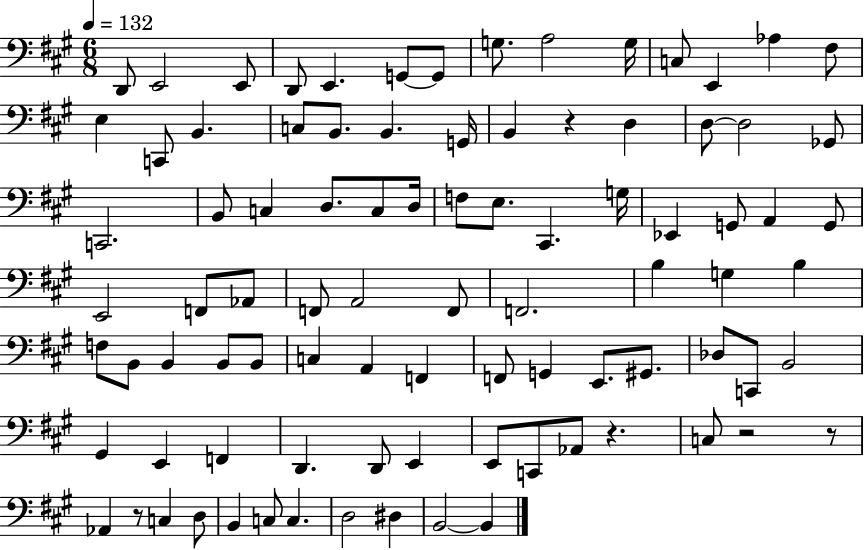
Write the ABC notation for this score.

X:1
T:
M:6/8
L:1/8
Q:1/4=132
K:A clef=bass
D,, E,,4 E,, | D,, E,,3 =G,,- =G,, | =G,3/2 A,4 =G,/2 | =C, E,,2 _A,2 F, |
E,2 =C,, B,,3 | =C, B,,3/2 B,,3 =G,,/2 | B,,2 z2 D,2 | D,- D,4 _G,, |
=C,,6 | B,, =C,2 D,3/2 =C, D,/2 | =F, E,3/2 C,,3 =G,/2 | _E,,2 =G,, A,,2 =G,, |
E,,4 =F,, _A,, | =F,, A,,4 =F,, | =F,,6 | B,2 =G,2 B,2 |
=F, B,, B,,2 B,, B,, | =C,2 A,,2 =F,,2 | =F,, =G,,2 E,,3/2 ^G,,3/2 | _D, =C,, B,,4 |
G,,2 E,,2 =F,,2 | D,,3 D,, E,,2 | E,, =C,, _A,, z3 | =C, z4 z |
_A,,2 z =C,2 D, | B,,2 =C, =C,3 | D,4 ^D,2 | B,,4- B,,2 |]